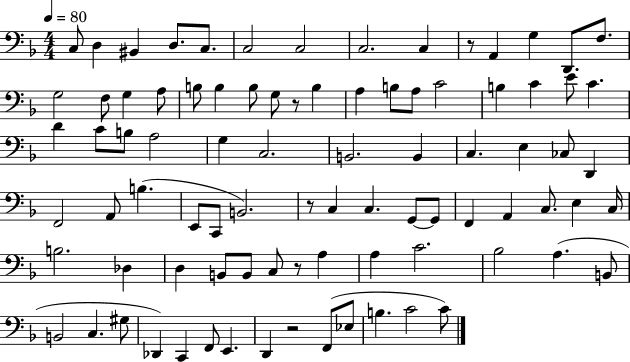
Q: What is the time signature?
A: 4/4